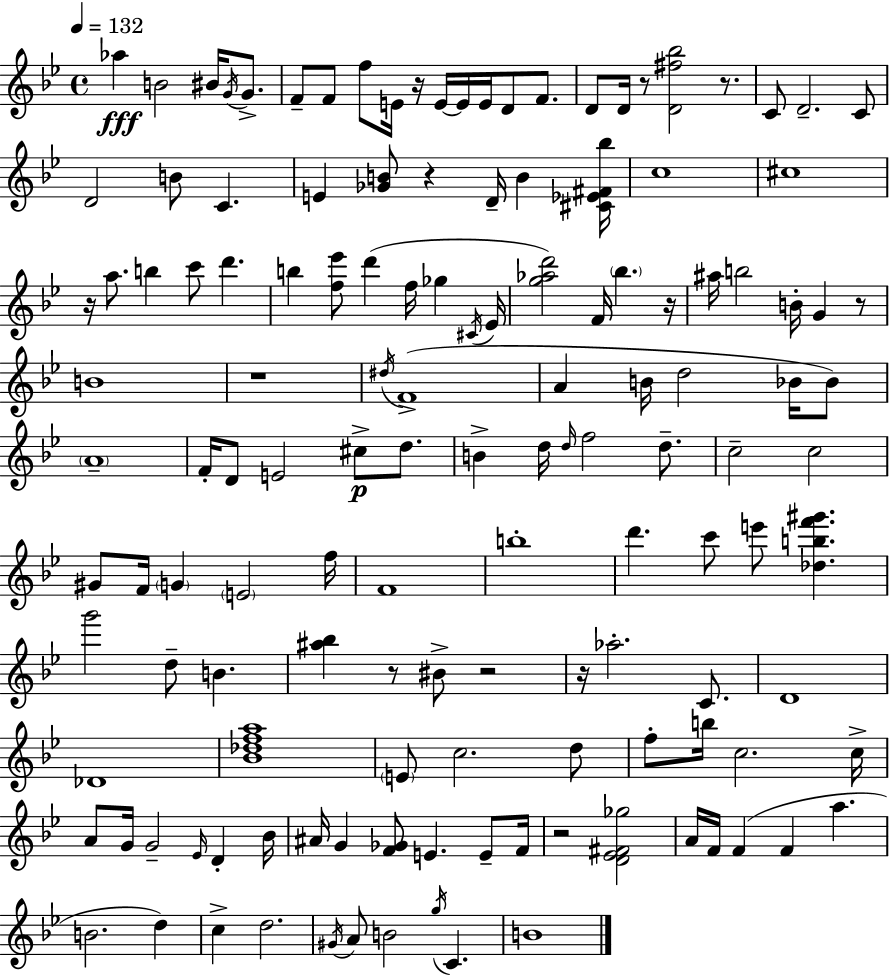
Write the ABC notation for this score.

X:1
T:
M:C
L:1/8
Q:1/4=132
K:Gm
!fff!_a2 =B4 ^B/2 {/G/2} !accent!G3/2 | !tenuto!F F f =E/2 z/2 =E/2- =E/2 =E/2 D F3/2 | D D/2 z [D^fb]4 z3/2 | C !tenuto!D6 C |
D4 =B C3 | =E2 [_G=B] z2 !tenuto!D/2 =B2 [^C_E^F_b]/2 | c8 | ^c8 |
z/2 a3/2 =b2 c' d'3 | =b2 [fe'] (d'2 f/2 _g2 {/^C/2} E/2 | [g_ad']4) F/2 b3 z/2 | ^a/2 =b4 .=B/2 G2 z |
=B8 | z8 | {/^d/2} (!accent!F8 | A2 =B/2 d4 _B/2 _B) |
!tenuto!A8 | .F/2 D =E4 !p!!accent!^c d3/2 | !accent!=B2 d/2 {d/2} f4 !tenuto!d3/2 | !tenuto!c4 c4 |
^G F/2 =G2 =E4 f/2 | F8 | .=b8 | d'3 c' =e' [_d=bf'^g']3 |
g'4 !tenuto!d =B3 | [^ab]2 z !accent!^B z4 | z/2 ._a6 C3/2 | D8 |
_D8 | [B_dfa]8 | =E c6 d | .f =b/2 c6 !accent!c/2 |
A G/2 !tenuto!G4 {E/2} .D2 B/2 | ^A/2 G2 [F_G] =E3 !tenuto!=E F/2 | z4 [DE^F_g]4 | A/2 F/2 (F2 F2 a3 |
=B6 d2) | !accent!c2 d6 | {/^G/2} A =B4 {/=g/2} C3 | =B8 |]